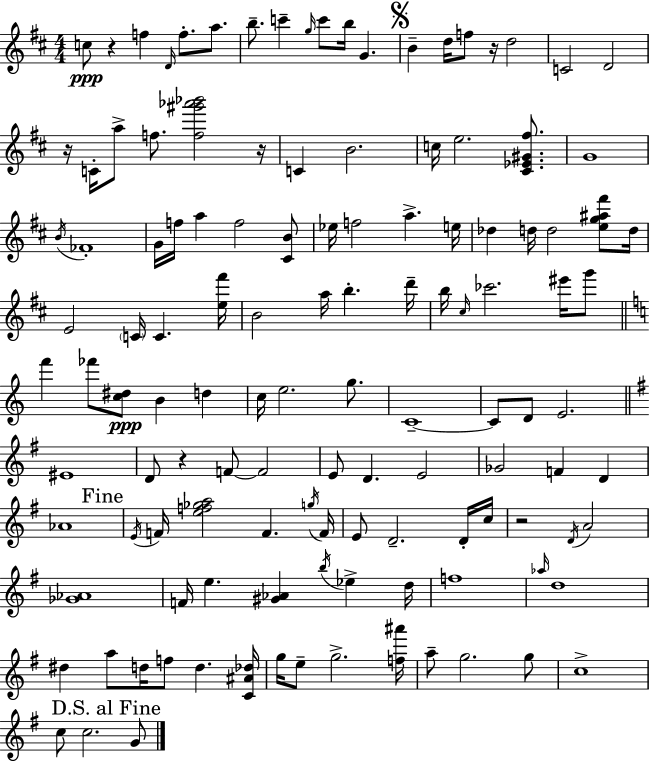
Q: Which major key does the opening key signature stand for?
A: D major